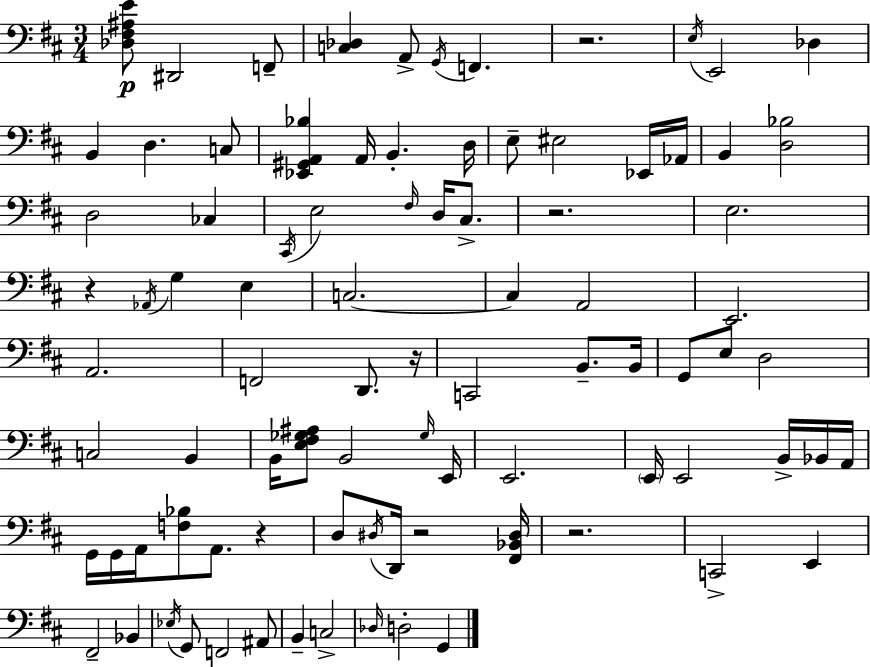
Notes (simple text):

[Db3,F#3,A#3,E4]/e D#2/h F2/e [C3,Db3]/q A2/e {G2/s} F2/q. R/h. {E3/s} E2/h Db3/q B2/q D3/q. C3/e [Eb2,G#2,A2,Bb3]/q A2/s B2/q. D3/s E3/e E#3/h Eb2/s Ab2/s B2/q [D3,Bb3]/h D3/h Cb3/q {C#2/s} E3/h {F#3/s} D3/s C#3/e. R/h. E3/h. R/q {Ab2/s} G3/q E3/q C3/h. C3/q A2/h E2/h. A2/h. F2/h D2/e. R/s C2/h B2/e. B2/s G2/e E3/e D3/h C3/h B2/q B2/s [E3,F#3,Gb3,A#3]/e B2/h {Gb3/s} E2/s E2/h. E2/s E2/h B2/s Bb2/s A2/s G2/s G2/s A2/s [F3,Bb3]/e A2/e. R/q D3/e {D#3/s} D2/s R/h [F#2,Bb2,D#3]/s R/h. C2/h E2/q F#2/h Bb2/q {Eb3/s} G2/e F2/h A#2/e B2/q C3/h {Db3/s} D3/h G2/q